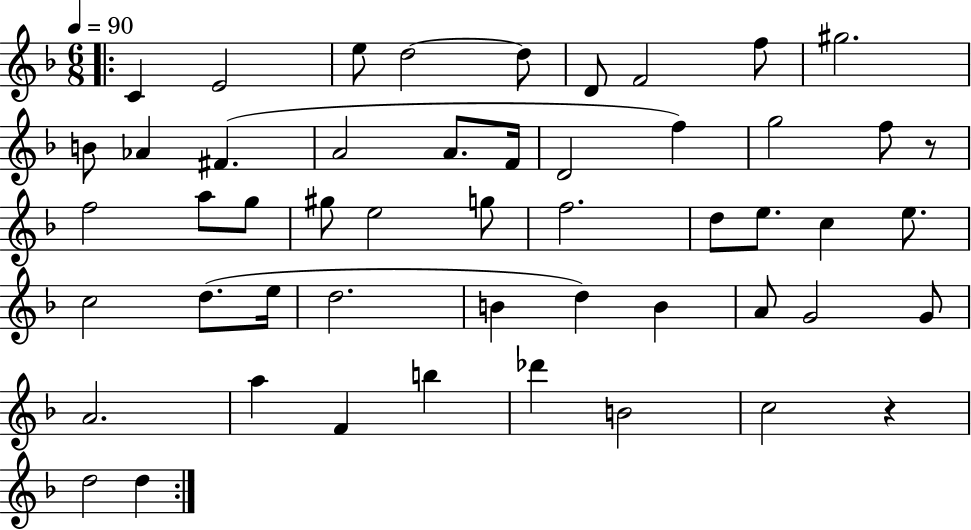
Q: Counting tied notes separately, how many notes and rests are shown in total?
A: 51